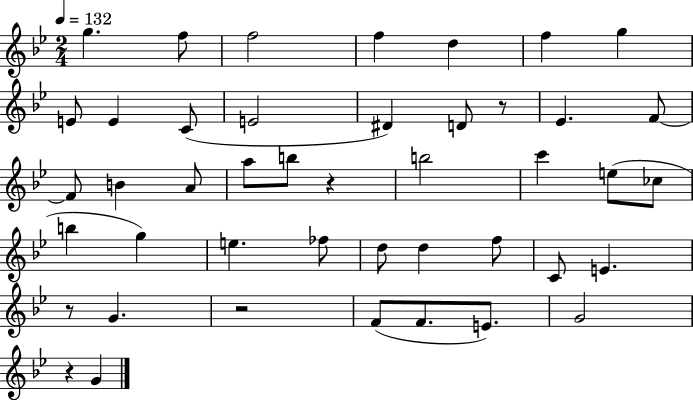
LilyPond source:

{
  \clef treble
  \numericTimeSignature
  \time 2/4
  \key bes \major
  \tempo 4 = 132
  g''4. f''8 | f''2 | f''4 d''4 | f''4 g''4 | \break e'8 e'4 c'8( | e'2 | dis'4) d'8 r8 | ees'4. f'8~ | \break f'8 b'4 a'8 | a''8 b''8 r4 | b''2 | c'''4 e''8( ces''8 | \break b''4 g''4) | e''4. fes''8 | d''8 d''4 f''8 | c'8 e'4. | \break r8 g'4. | r2 | f'8( f'8. e'8.) | g'2 | \break r4 g'4 | \bar "|."
}